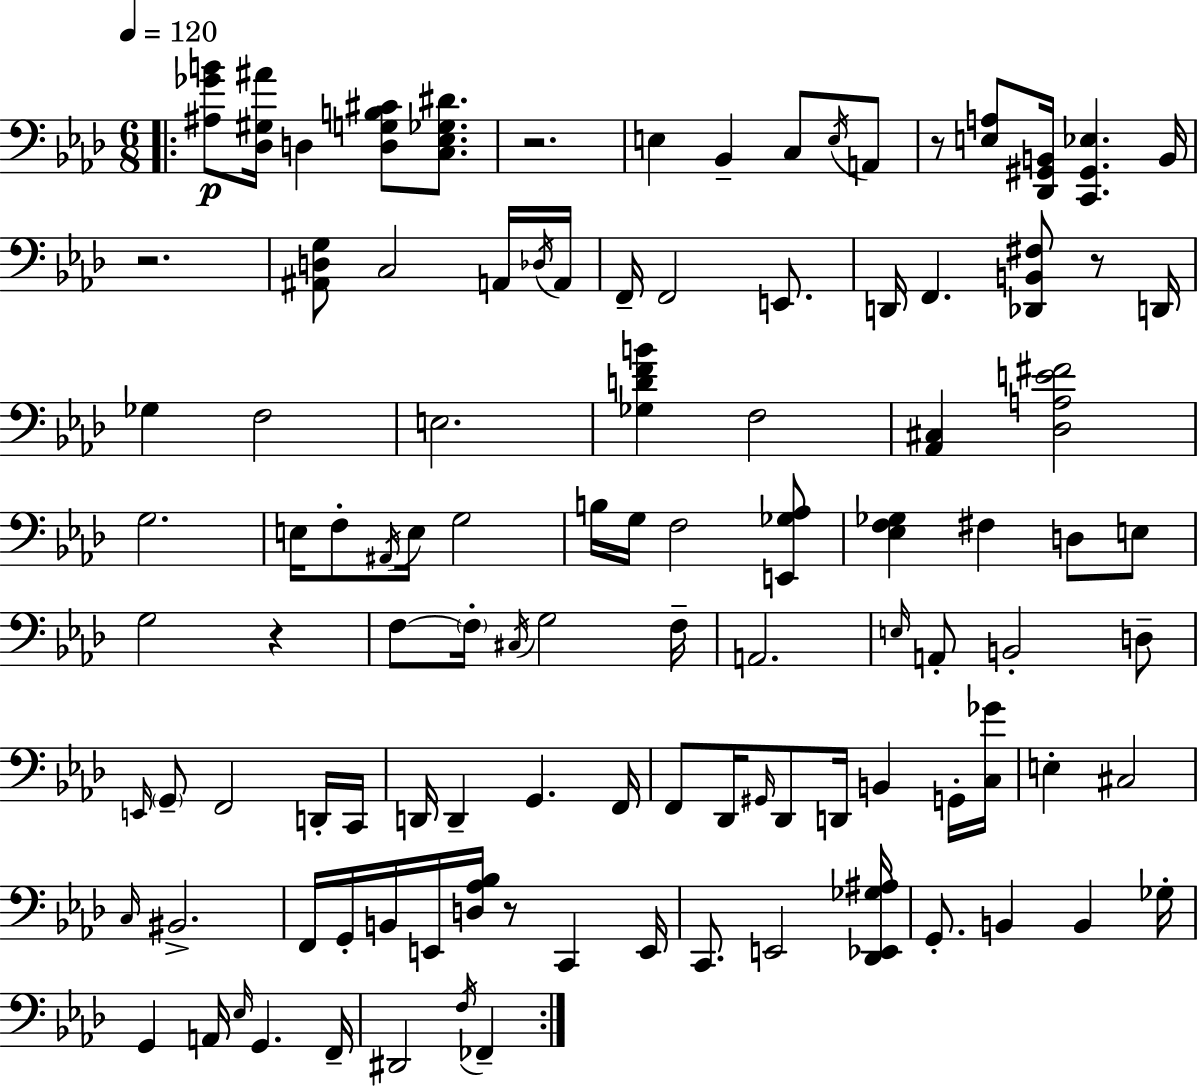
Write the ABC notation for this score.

X:1
T:
M:6/8
L:1/8
Q:1/4=120
K:Ab clef=bass
|: !p![^A,_G=B] [D,^G,^A]/2 =D,2 [=D,=G,=B,^C] [=C,E,_G,^D]3/2 | z6 | =E,2 !tenuto!B,,2 C, {/=E,/2} =A,, | z [=E,=A,] [D,,^G,,=B,,]/2 [C,,^G,,_E,]3 =B,,/2 |
z6 | [^A,,=D,G,] C,4 =A,,/2 {/_D,/2} =A,,/2 | !tenuto!F,,/2 F,,4 =E,,3/2 | =D,,/2 F,,3 [_D,,=B,,^F,] z =D,,/2 |
_G,2 F,4 | =E,6 | [_G,=DF=B]2 F,4 | [A,,^C,]2 [D,=A,=E^F]4 |
G,6 | =E,/2 .F, {/^A,,/2} =E,/2 G,4 | =B,/2 G,/2 F,4 [=E,,_G,A,] | [E,F,_G,]2 ^F,2 =D, =E, |
G,4 z2 | F,- .F,/2 {/^C,/2} G,4 !tenuto!F,/2 | =A,,6 | {=E,/2} .=A,, .=B,,4 !tenuto!=D, |
{=E,,/2} !tenuto!G,, F,,4 .=D,,/2 C,,/2 | =D,,/2 !tenuto!=D,,2 G,,3 F,,/2 | F,, D,,/2 {^G,,/2} D,, =D,,/2 =B,,2 .=G,,/2 [C,_G]/2 | .=E,2 ^C,4 |
{C,/2} !accent!^B,,6 | F,,/2 .G,,/2 =B,,/2 =E,,/2 [=D,A,_B,]/2 z C,,2 =E,,/2 | C,,3/2 =E,,4 [D,,_E,,_G,^A,]/2 | .G,,3/2 =B,,2 =B,,2 ._G,/2 |
G,,2 =A,,/2 {E,/2} G,,3 !tenuto!F,,/2 | ^D,,4 {/F,/2} !tenuto!_F,,2 :|